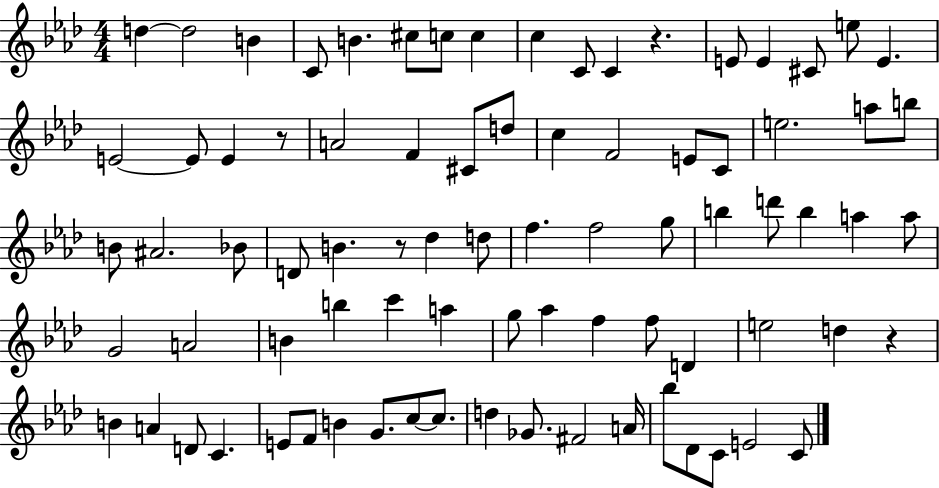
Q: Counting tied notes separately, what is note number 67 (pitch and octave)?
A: C5